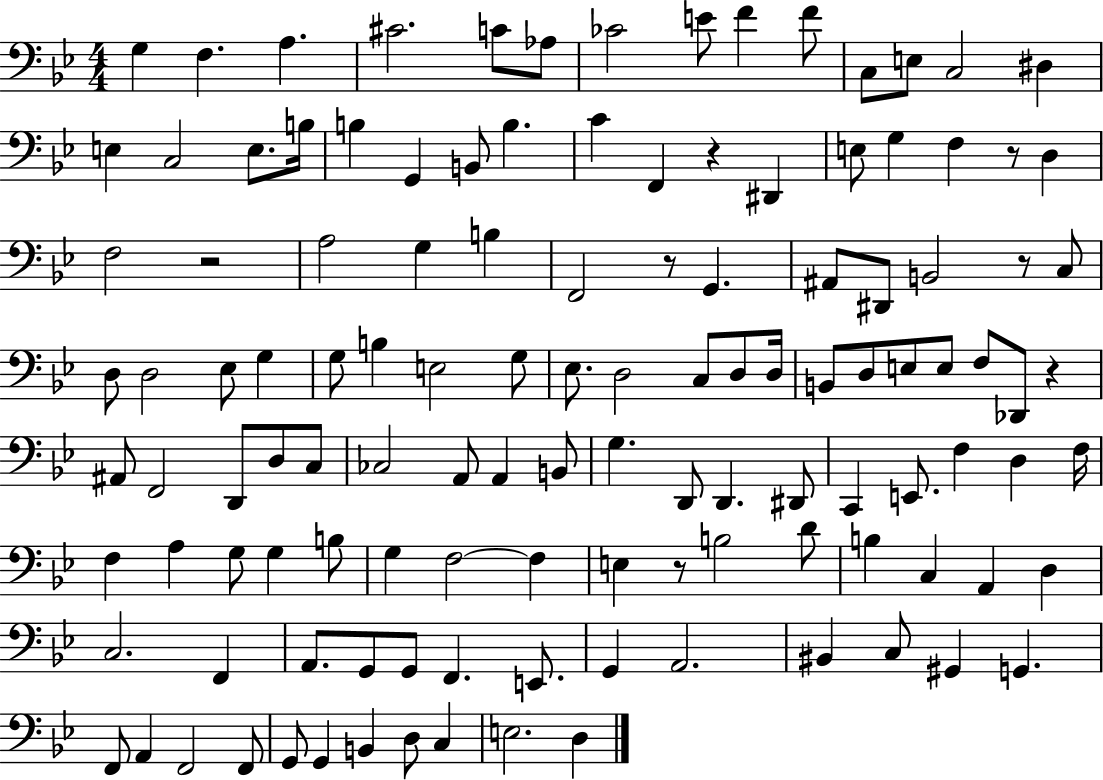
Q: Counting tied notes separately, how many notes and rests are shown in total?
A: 122